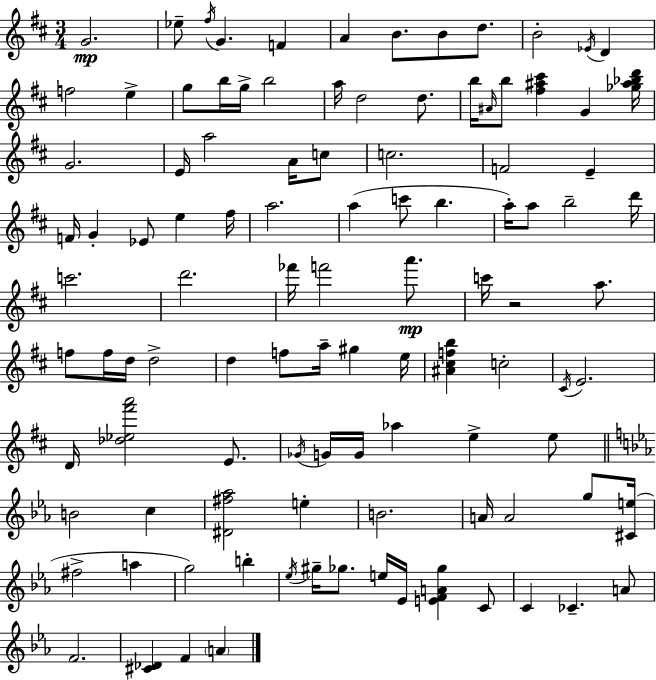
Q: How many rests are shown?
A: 1